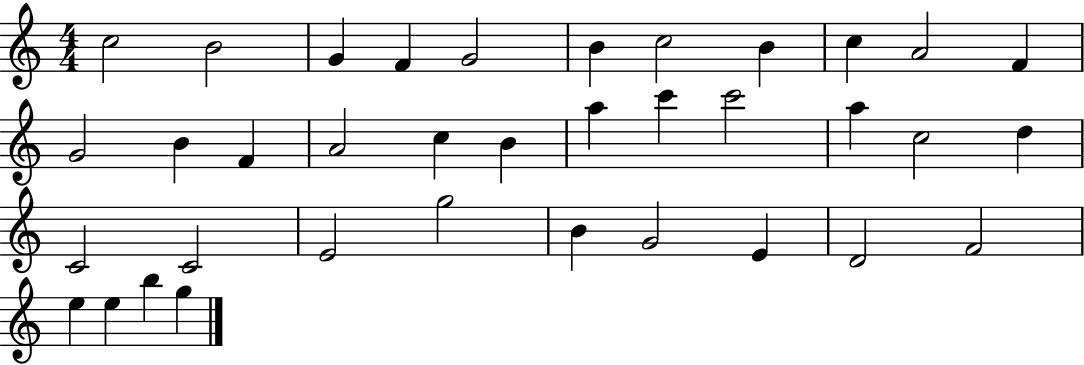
C5/h B4/h G4/q F4/q G4/h B4/q C5/h B4/q C5/q A4/h F4/q G4/h B4/q F4/q A4/h C5/q B4/q A5/q C6/q C6/h A5/q C5/h D5/q C4/h C4/h E4/h G5/h B4/q G4/h E4/q D4/h F4/h E5/q E5/q B5/q G5/q